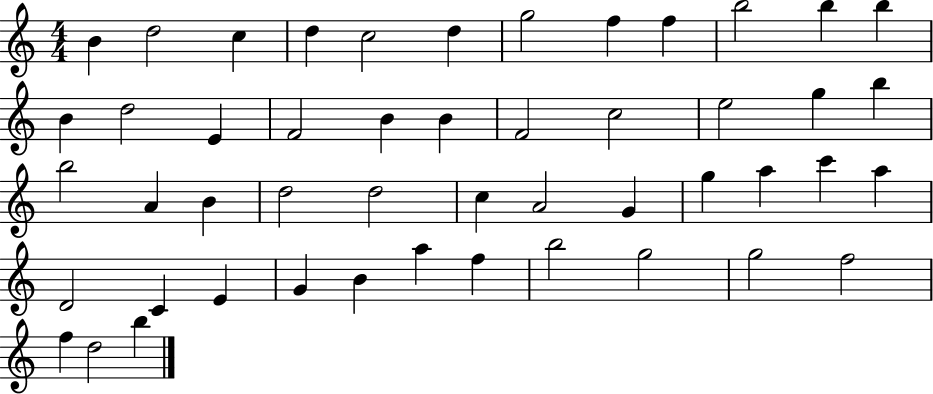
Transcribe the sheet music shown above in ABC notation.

X:1
T:
M:4/4
L:1/8
K:C
B2 d4 c2 | d2 c4 d2 | g4 f2 f2 | b4 b2 b2 |
B2 d4 E2 | F4 B2 B2 | F4 c4 | e4 g2 b2 |
b4 A2 B2 | d4 d4 | c2 A4 G2 | g2 a2 c'2 a2 |
D4 C2 E2 | G2 B2 a2 f2 | b4 g4 | g4 f4 |
f2 d4 b2 |]